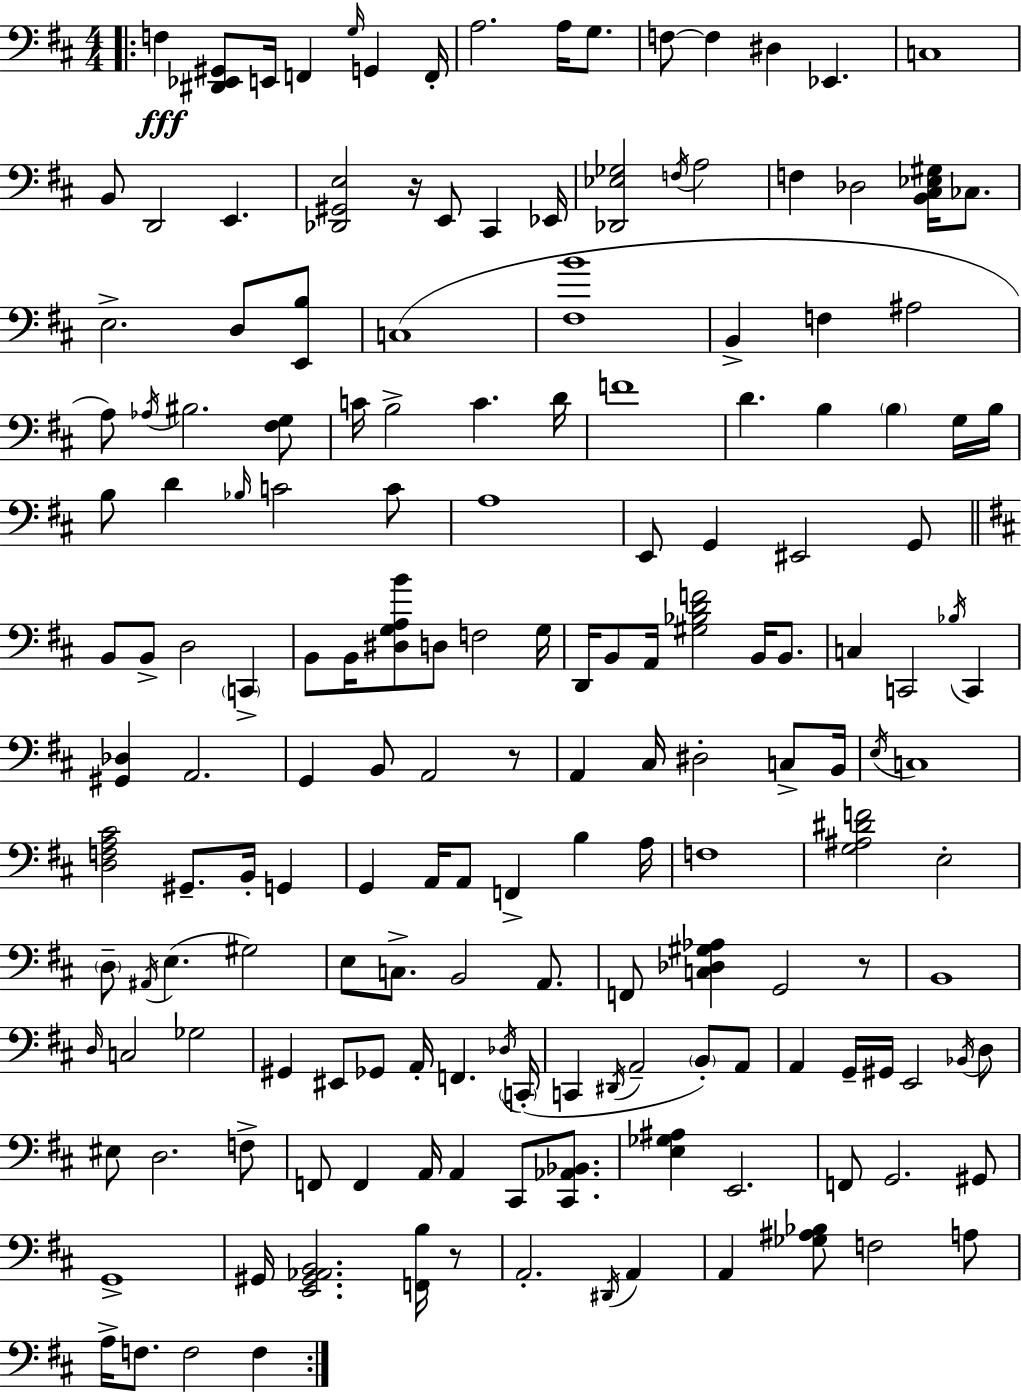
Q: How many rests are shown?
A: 4